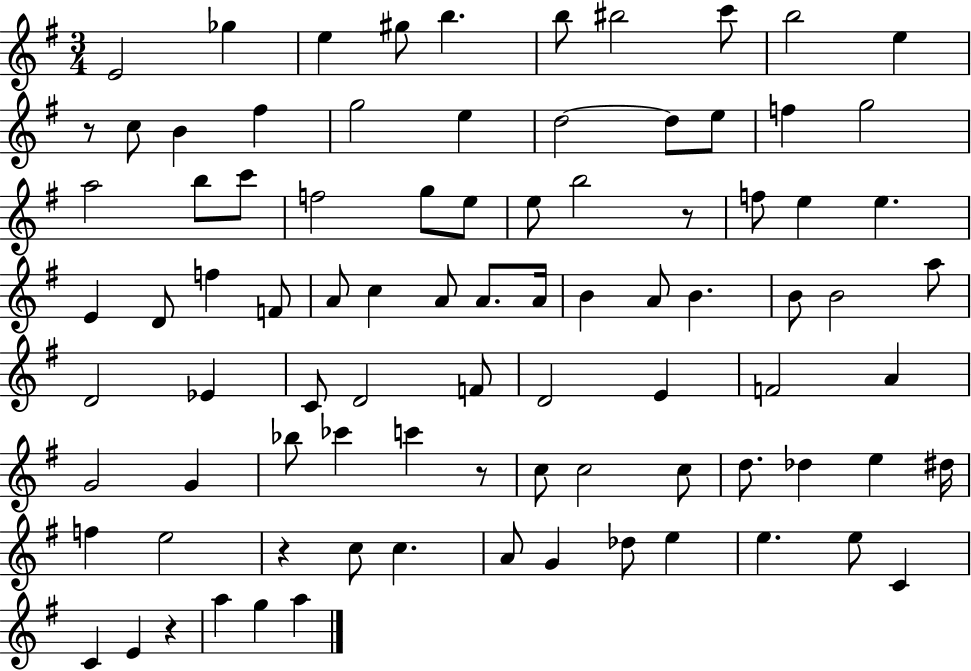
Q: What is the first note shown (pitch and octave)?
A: E4